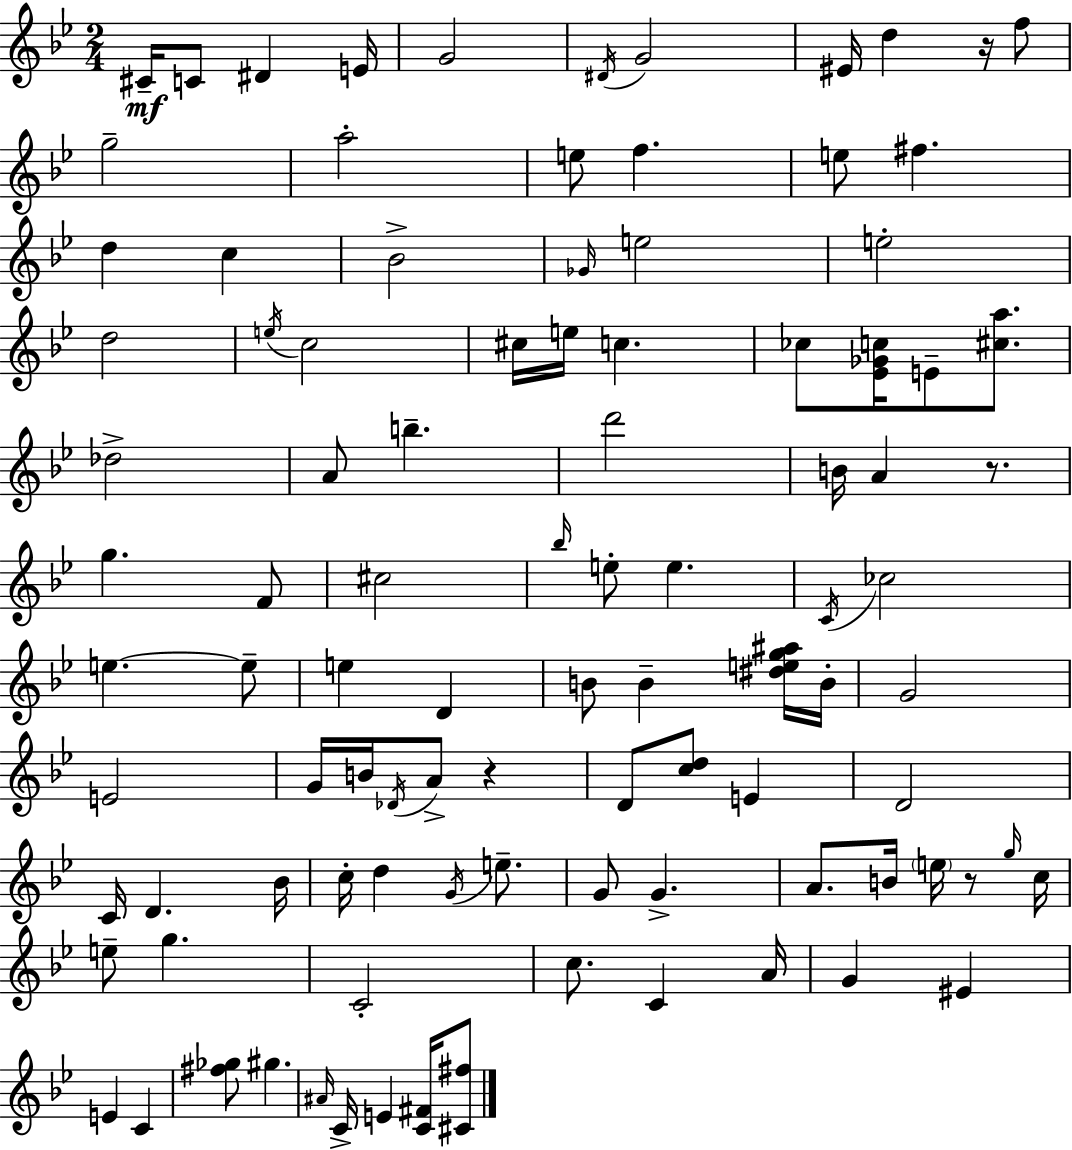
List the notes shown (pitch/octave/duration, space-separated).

C#4/s C4/e D#4/q E4/s G4/h {D#4/s} G4/h E#4/s D5/q R/s F5/e G5/h A5/h E5/e F5/q. E5/e F#5/q. D5/q C5/q Bb4/h {Gb4/s} E5/h E5/h D5/h {E5/s} C5/h C#5/s E5/s C5/q. Cb5/e [Eb4,Gb4,C5]/s E4/e [C#5,A5]/e. Db5/h A4/e B5/q. D6/h B4/s A4/q R/e. G5/q. F4/e C#5/h {Bb5/s} E5/e E5/q. {C4/s} Cb5/h E5/q. E5/e E5/q D4/q B4/e B4/q [D#5,E5,G5,A#5]/s B4/s G4/h E4/h G4/s B4/s {Db4/s} A4/e R/q D4/e [C5,D5]/e E4/q D4/h C4/s D4/q. Bb4/s C5/s D5/q {G4/s} E5/e. G4/e G4/q. A4/e. B4/s E5/s R/e {G5/s} C5/s E5/e G5/q. C4/h C5/e. C4/q A4/s G4/q E#4/q E4/q C4/q [F#5,Gb5]/e G#5/q. {A#4/s} C4/s E4/q [C4,F#4]/s [C#4,F#5]/e